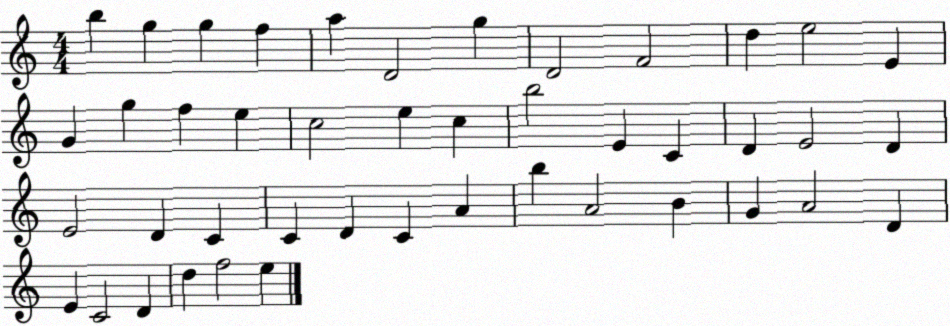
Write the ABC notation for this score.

X:1
T:
M:4/4
L:1/8
K:C
b2 g2 g2 f2 | a2 D4 g2 | D4 F4 | d2 e4 E2 |
G2 g2 f2 e2 | c4 e2 c2 | b4 E2 C2 | D2 E4 D2 |
E4 D2 C2 | C2 D2 C2 A2 | b2 A4 B2 | G2 A4 D2 |
E2 C4 D2 | d2 f4 e2 |]